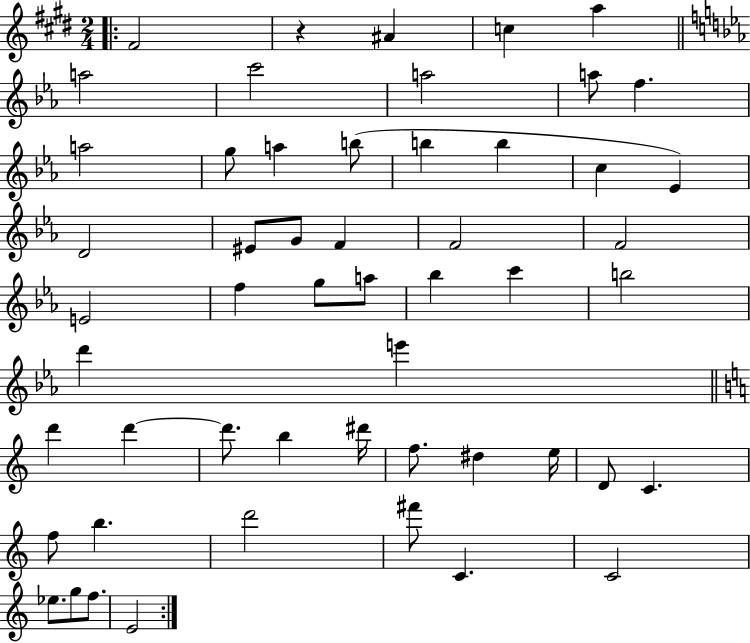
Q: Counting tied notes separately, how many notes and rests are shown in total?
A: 53